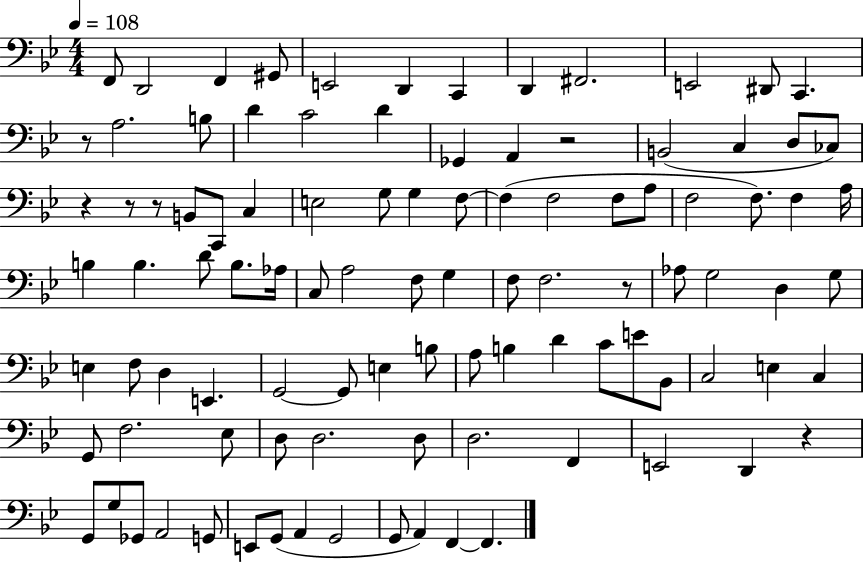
X:1
T:
M:4/4
L:1/8
Q:1/4=108
K:Bb clef=bass
F,, D,,4 F,,2 ^G,, | =E,,4 D,,2 C,,2 | D,,2 ^F,,6 | =E,,4 ^D,, C,,3 |
z A,6 =B, | D2 C4 D2 | _G,,2 A,,2 z4 | (=B,,4 C,2 D, _C,) |
z2 z z =B,, C,, C,2 | =E,4 G, G,2 F,- | (F,2 F,4 F, A, | F,4 F,3/2) F,2 A,/2 |
=B,2 =B,3 D =B,3/2 _A,/2 | C, A,4 F, G,2 | F, F,6 z | _A, G,4 D,2 G, |
=E,2 F, D,2 =E,,3 | G,,4- G,, =E,2 =B, | A, =B,2 D2 C =E _B,, | C,4 =E,2 C,2 |
G,, F,6 E, | D, D,6 D, | D,6 F,,2 | =E,,4 D,,2 z2 |
G,, G, _G,, A,,4 =G,, | =E,, (G,, A,,2 G,,4 | G,, A,,2) F,,2- F,,3 |]